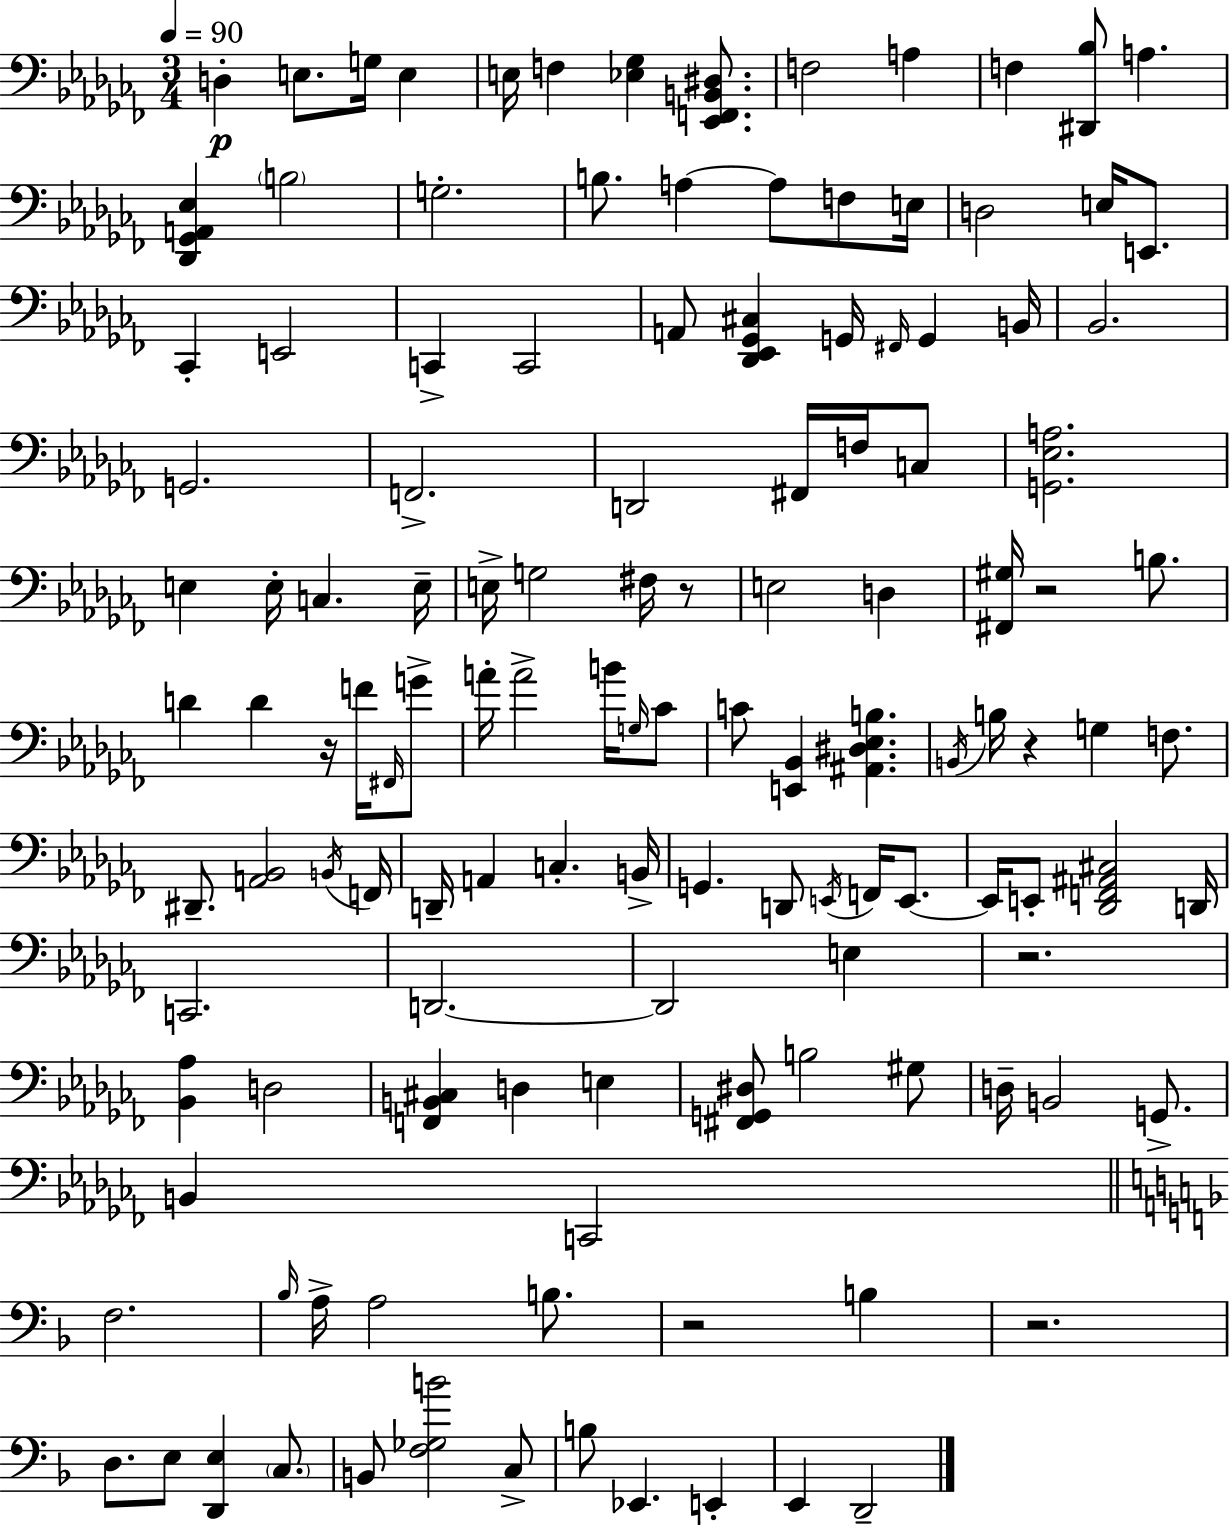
D3/q E3/e. G3/s E3/q E3/s F3/q [Eb3,Gb3]/q [Eb2,F2,B2,D#3]/e. F3/h A3/q F3/q [D#2,Bb3]/e A3/q. [Db2,Gb2,A2,Eb3]/q B3/h G3/h. B3/e. A3/q A3/e F3/e E3/s D3/h E3/s E2/e. Cb2/q E2/h C2/q C2/h A2/e [Db2,Eb2,Gb2,C#3]/q G2/s {F#2/s} G2/q B2/s Bb2/h. G2/h. F2/h. D2/h F#2/s F3/s C3/e [G2,Eb3,A3]/h. E3/q E3/s C3/q. E3/s E3/s G3/h F#3/s R/e E3/h D3/q [F#2,G#3]/s R/h B3/e. D4/q D4/q R/s F4/s {F#2/s} G4/e A4/s A4/h B4/s {G3/s} Cb4/e C4/e [E2,Bb2]/q [A#2,D#3,Eb3,B3]/q. {B2/s} B3/s R/q G3/q F3/e. D#2/e. [A2,Bb2]/h {B2/s} F2/s D2/s A2/q C3/q. B2/s G2/q. D2/e {E2/s} F2/s E2/e. E2/s E2/e [Db2,F2,A#2,C#3]/h D2/s C2/h. D2/h. D2/h E3/q R/h. [Bb2,Ab3]/q D3/h [F2,B2,C#3]/q D3/q E3/q [F#2,G2,D#3]/e B3/h G#3/e D3/s B2/h G2/e. B2/q C2/h F3/h. {Bb3/s} A3/s A3/h B3/e. R/h B3/q R/h. D3/e. E3/e [D2,E3]/q C3/e. B2/e [F3,Gb3,B4]/h C3/e B3/e Eb2/q. E2/q E2/q D2/h